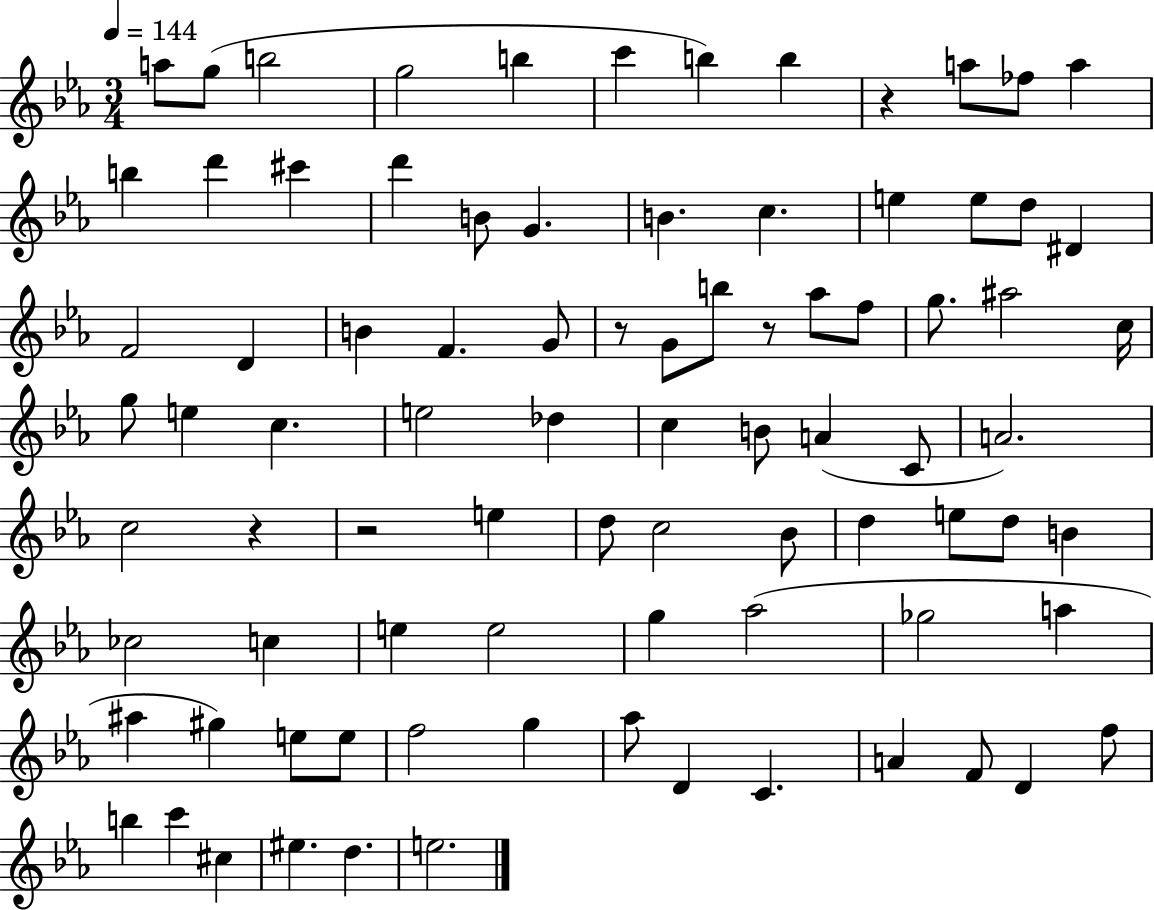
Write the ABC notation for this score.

X:1
T:
M:3/4
L:1/8
Q:1/4=144
K:Eb
=a (g =b4 | g4 =b2 | c'2 =b2) =b2 | z2 =a _f =a2 |
=b2 d'2 ^c'2 | d'2 =B G3 | =B3 c3 | =e2 =e d ^D2 |
F4 D2 | =B2 F3 G | z G =b z a f | g3/2 ^a4 c/2 |
g =e2 c3 | =e4 _d2 | c2 =B (=A2 C | =A6) |
c4 z2 | z4 =e2 | d c4 B | d2 =e d =B2 |
_c4 =c2 | =e2 =e4 | g2 (a4 | _g4 =a2 |
^a2 ^g2) =e =e | f4 g2 | a D2 C3 | =A2 F D2 f |
=b2 c'2 ^c2 | ^e3 d3 | =e6 |]